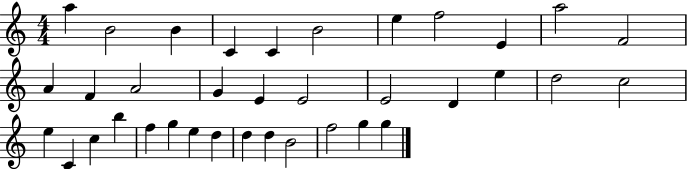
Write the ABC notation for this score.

X:1
T:
M:4/4
L:1/8
K:C
a2 B4 B2 | C2 C2 B4 | e2 f4 E2 | a4 F4 |
A2 F2 A4 | G2 E2 E4 | E4 D2 e2 | d4 c4 |
e2 C2 c2 b2 | f2 g2 e2 d2 | d2 d2 B4 | f4 g2 g2 |]